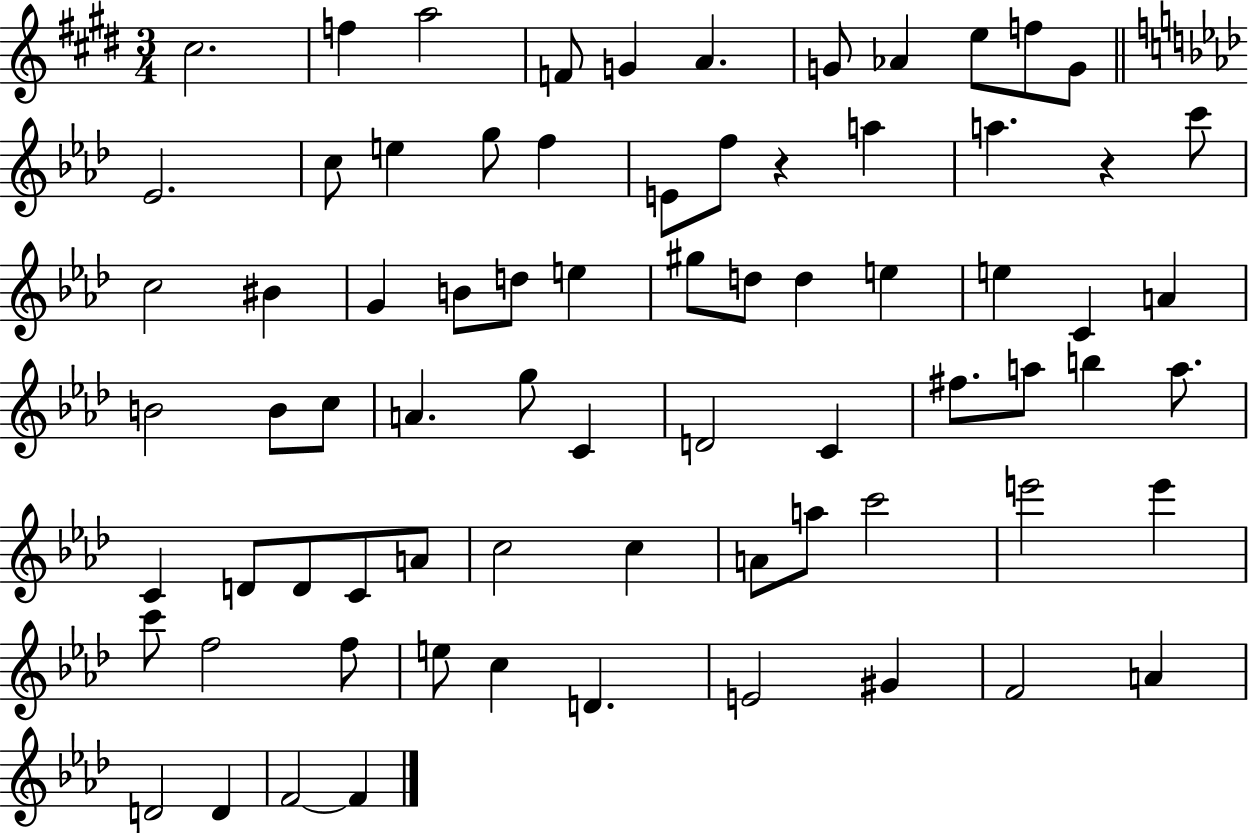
{
  \clef treble
  \numericTimeSignature
  \time 3/4
  \key e \major
  cis''2. | f''4 a''2 | f'8 g'4 a'4. | g'8 aes'4 e''8 f''8 g'8 | \break \bar "||" \break \key aes \major ees'2. | c''8 e''4 g''8 f''4 | e'8 f''8 r4 a''4 | a''4. r4 c'''8 | \break c''2 bis'4 | g'4 b'8 d''8 e''4 | gis''8 d''8 d''4 e''4 | e''4 c'4 a'4 | \break b'2 b'8 c''8 | a'4. g''8 c'4 | d'2 c'4 | fis''8. a''8 b''4 a''8. | \break c'4 d'8 d'8 c'8 a'8 | c''2 c''4 | a'8 a''8 c'''2 | e'''2 e'''4 | \break c'''8 f''2 f''8 | e''8 c''4 d'4. | e'2 gis'4 | f'2 a'4 | \break d'2 d'4 | f'2~ f'4 | \bar "|."
}